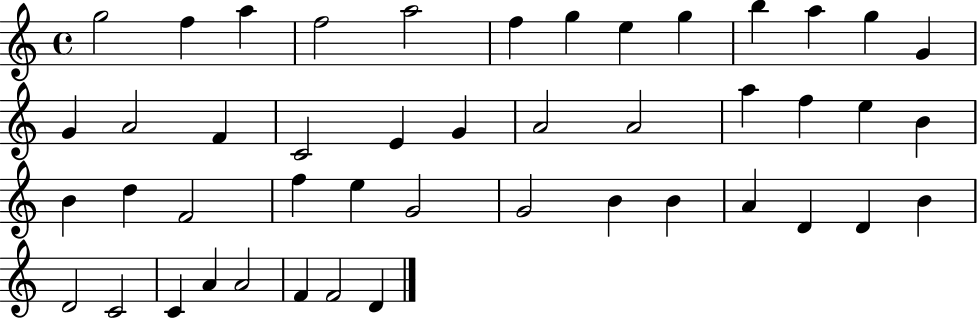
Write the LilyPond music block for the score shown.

{
  \clef treble
  \time 4/4
  \defaultTimeSignature
  \key c \major
  g''2 f''4 a''4 | f''2 a''2 | f''4 g''4 e''4 g''4 | b''4 a''4 g''4 g'4 | \break g'4 a'2 f'4 | c'2 e'4 g'4 | a'2 a'2 | a''4 f''4 e''4 b'4 | \break b'4 d''4 f'2 | f''4 e''4 g'2 | g'2 b'4 b'4 | a'4 d'4 d'4 b'4 | \break d'2 c'2 | c'4 a'4 a'2 | f'4 f'2 d'4 | \bar "|."
}